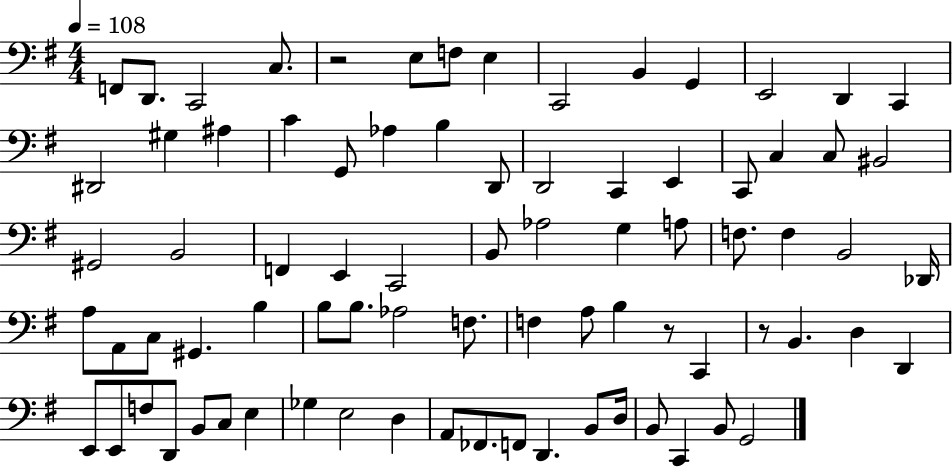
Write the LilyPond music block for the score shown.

{
  \clef bass
  \numericTimeSignature
  \time 4/4
  \key g \major
  \tempo 4 = 108
  f,8 d,8. c,2 c8. | r2 e8 f8 e4 | c,2 b,4 g,4 | e,2 d,4 c,4 | \break dis,2 gis4 ais4 | c'4 g,8 aes4 b4 d,8 | d,2 c,4 e,4 | c,8 c4 c8 bis,2 | \break gis,2 b,2 | f,4 e,4 c,2 | b,8 aes2 g4 a8 | f8. f4 b,2 des,16 | \break a8 a,8 c8 gis,4. b4 | b8 b8. aes2 f8. | f4 a8 b4 r8 c,4 | r8 b,4. d4 d,4 | \break e,8 e,8 f8 d,8 b,8 c8 e4 | ges4 e2 d4 | a,8 fes,8. f,8 d,4. b,8 d16 | b,8 c,4 b,8 g,2 | \break \bar "|."
}